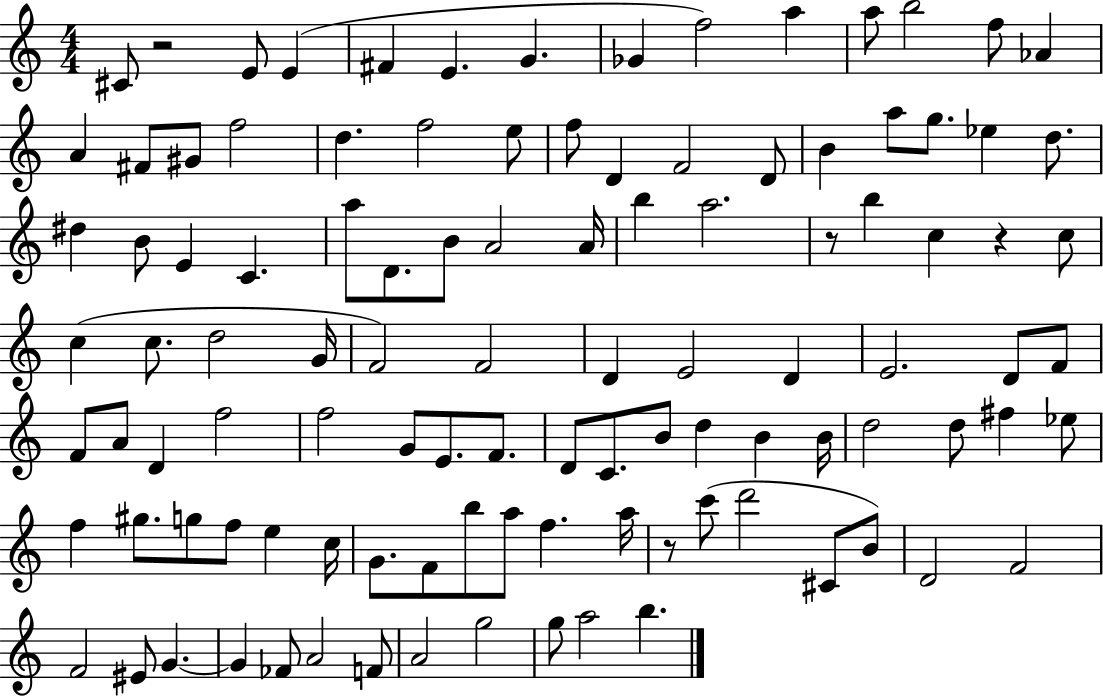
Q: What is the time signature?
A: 4/4